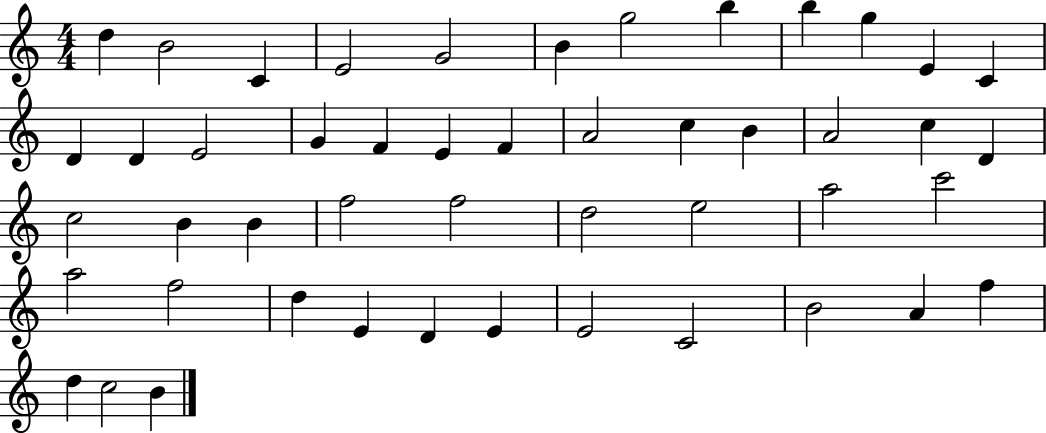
D5/q B4/h C4/q E4/h G4/h B4/q G5/h B5/q B5/q G5/q E4/q C4/q D4/q D4/q E4/h G4/q F4/q E4/q F4/q A4/h C5/q B4/q A4/h C5/q D4/q C5/h B4/q B4/q F5/h F5/h D5/h E5/h A5/h C6/h A5/h F5/h D5/q E4/q D4/q E4/q E4/h C4/h B4/h A4/q F5/q D5/q C5/h B4/q